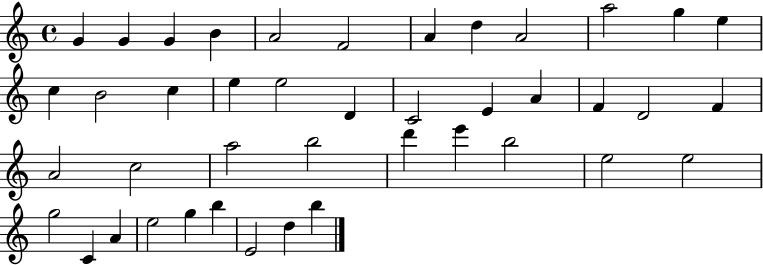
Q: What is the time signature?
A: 4/4